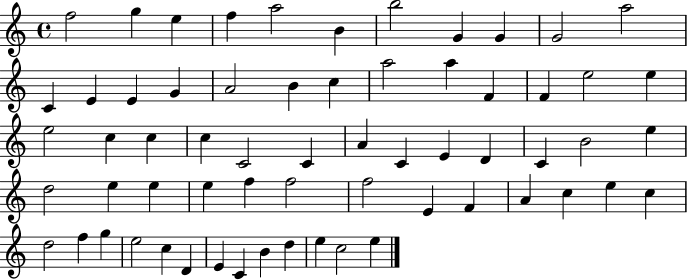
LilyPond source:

{
  \clef treble
  \time 4/4
  \defaultTimeSignature
  \key c \major
  f''2 g''4 e''4 | f''4 a''2 b'4 | b''2 g'4 g'4 | g'2 a''2 | \break c'4 e'4 e'4 g'4 | a'2 b'4 c''4 | a''2 a''4 f'4 | f'4 e''2 e''4 | \break e''2 c''4 c''4 | c''4 c'2 c'4 | a'4 c'4 e'4 d'4 | c'4 b'2 e''4 | \break d''2 e''4 e''4 | e''4 f''4 f''2 | f''2 e'4 f'4 | a'4 c''4 e''4 c''4 | \break d''2 f''4 g''4 | e''2 c''4 d'4 | e'4 c'4 b'4 d''4 | e''4 c''2 e''4 | \break \bar "|."
}